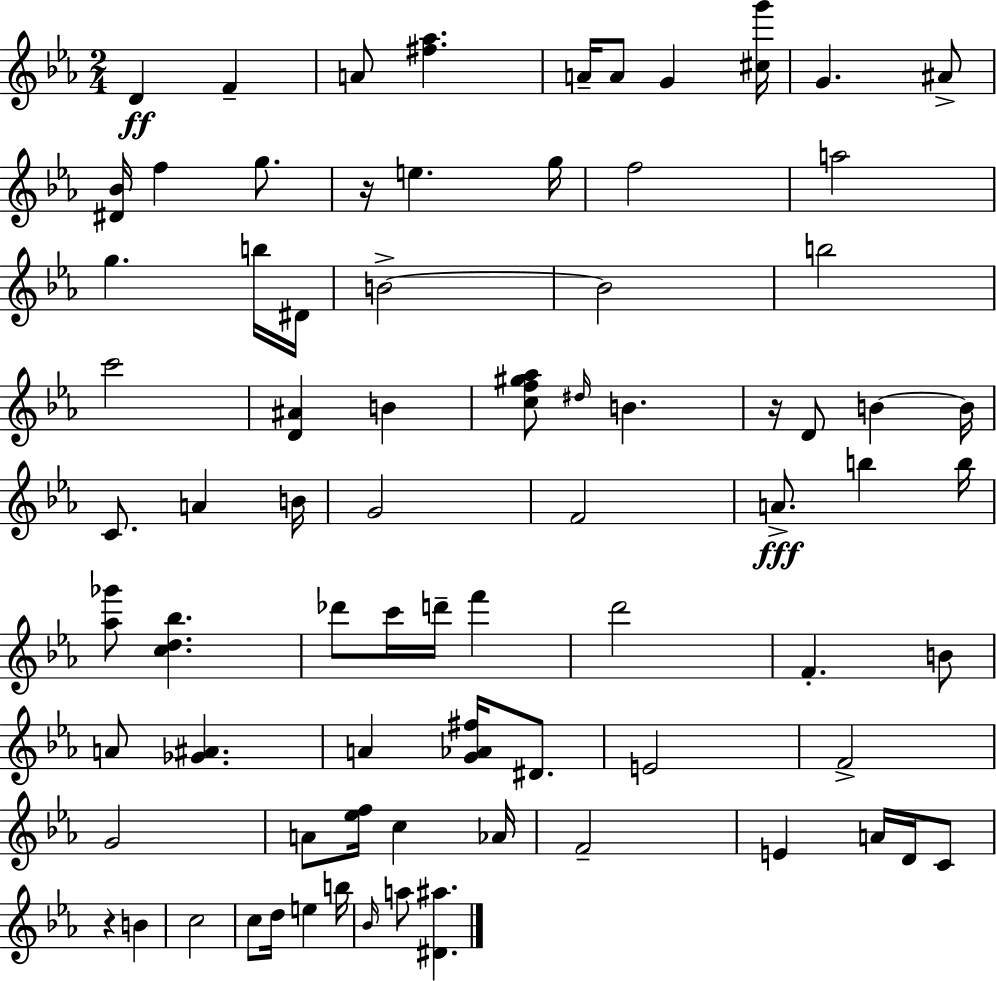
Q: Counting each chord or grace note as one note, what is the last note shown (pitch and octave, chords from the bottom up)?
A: [D#4,A#5]